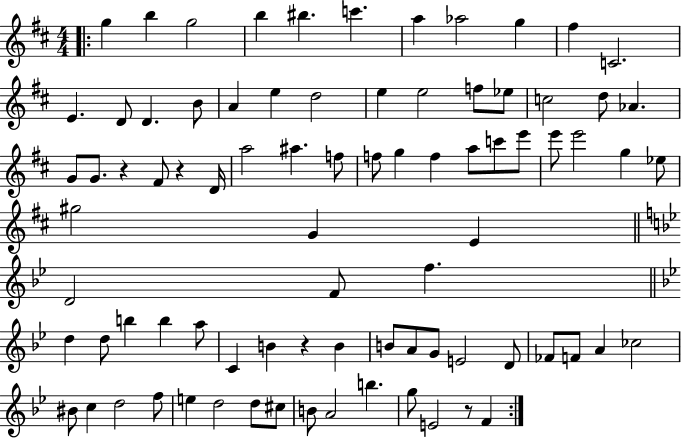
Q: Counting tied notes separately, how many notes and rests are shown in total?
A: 83